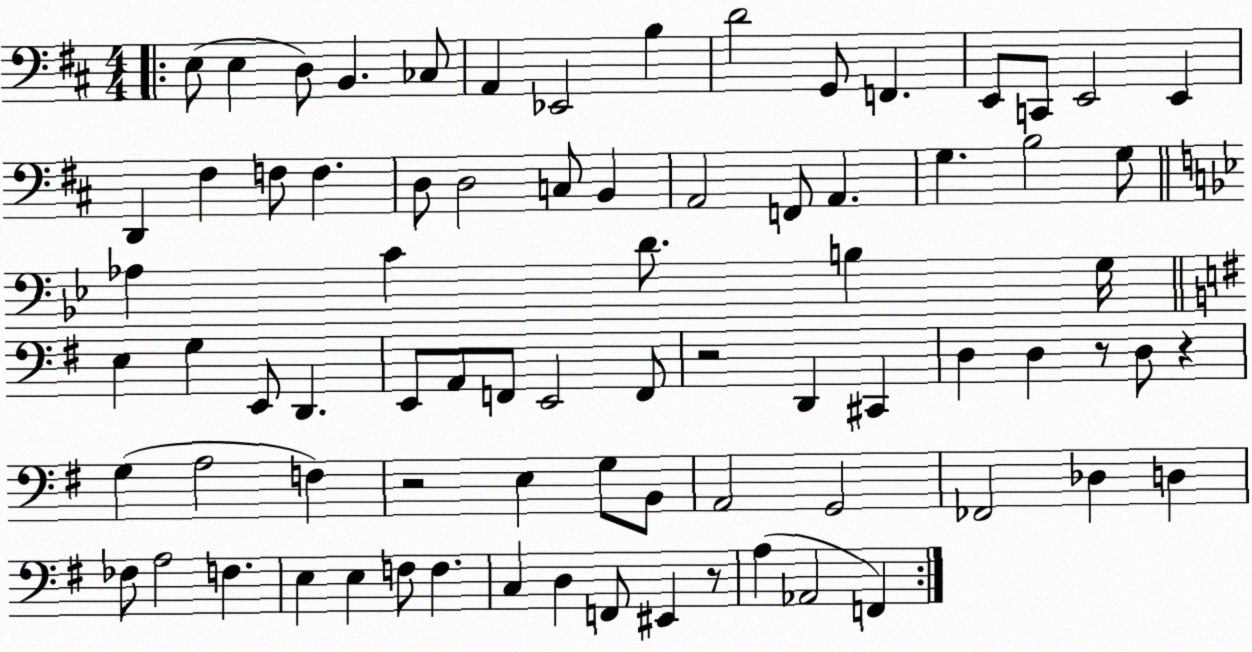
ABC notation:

X:1
T:
M:4/4
L:1/8
K:D clef=bass
|: (E, E,2 D,) B,,3 _C, | A,,2 _E,,4 B,2 | D4 G,, =F,,3 | E,, =C,, E,,4 E,,2 |
D,,2 F,2 =F, =F,3 | D, D,4 =C, B,,2 | A,,4 =F,, A,,3 | G,3 B,4 G, ||
K:Gm clef=bass
_A,2 C2 D3/2 =B,2 G,/2 ||
K:Em clef=bass
E,2 G,2 E,, D,,3 | E,, A,, =F,, E,,4 =F,, | z4 D,,2 ^C,,2 | D,2 D,2 z D, z2 |
(G,2 A,4 =F,2) | z4 E,2 G, B,, | A,,4 G,,4 | _F,,4 _D,2 =D,2 |
_F, A,4 =F,3 | E,2 E,2 =F, =F,3 | C,2 D,2 =F,, ^E,,2 z | (A,2 _A,,4 =F,,2) :|